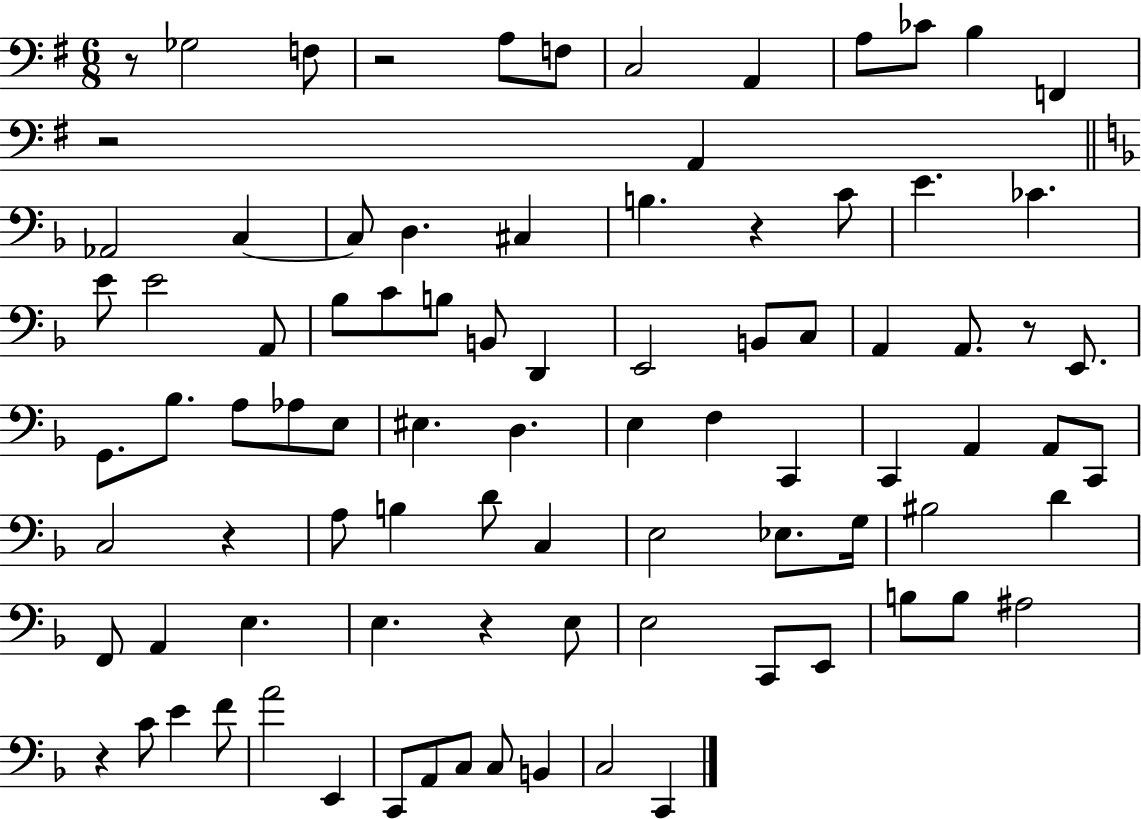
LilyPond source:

{
  \clef bass
  \numericTimeSignature
  \time 6/8
  \key g \major
  r8 ges2 f8 | r2 a8 f8 | c2 a,4 | a8 ces'8 b4 f,4 | \break r2 a,4 | \bar "||" \break \key d \minor aes,2 c4~ | c8 d4. cis4 | b4. r4 c'8 | e'4. ces'4. | \break e'8 e'2 a,8 | bes8 c'8 b8 b,8 d,4 | e,2 b,8 c8 | a,4 a,8. r8 e,8. | \break g,8. bes8. a8 aes8 e8 | eis4. d4. | e4 f4 c,4 | c,4 a,4 a,8 c,8 | \break c2 r4 | a8 b4 d'8 c4 | e2 ees8. g16 | bis2 d'4 | \break f,8 a,4 e4. | e4. r4 e8 | e2 c,8 e,8 | b8 b8 ais2 | \break r4 c'8 e'4 f'8 | a'2 e,4 | c,8 a,8 c8 c8 b,4 | c2 c,4 | \break \bar "|."
}